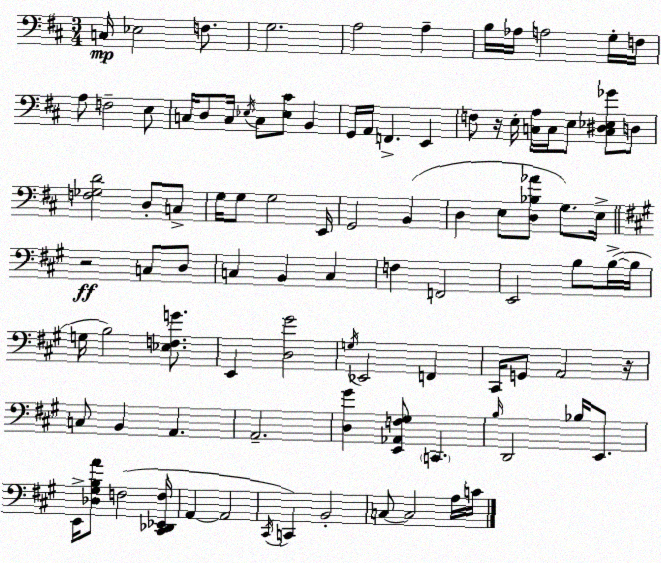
X:1
T:
M:3/4
L:1/8
K:D clef=bass
!mp!=C,/2 _E,4 =F,3/2 | G,6 | A,4 !tenuto!A,2 | B,/2 _A,/2 =A,4 .G,/2 =F,/2 |
A, !tenuto!=F,4 E, | =C,/2 D, =C,/2 {/_E,/2} =C, [_E,^C] B,,2 | G,,/2 A,,/2 !accent!=F,,3 E,,2 | =F, z/2 .E,/2 [=C,A,]/2 =C,/2 E, [=C,^D,_E,_G] =D, |
[=F,_G,D]4 .D, !accent!=C, | G,/2 G, G,4 E,,/2 | G,,4 (B,,2 | D,2 E, [D,_B,_A] G,3/2) !accent!E,/2 ||
K:A clef=bass
!ff!z4 =C, D, | =C,2 B,,2 =C,2 | =F,2 =F,,4 | E,,4 B, (!accent!B,/2- B,/2 |
=G,/2 B,4) [_E,=F,=G]3/2 | E,,2 [D,G]4 | {/=G,/2} _E,,4 =F,,2 | C,,/2 =G,, A,,4 z/2 |
=C, B,,2 A,,3 | !tenuto!A,,6 | [D,G]2 [E,,_A,,=F,G,] =C,,3 | {B,/2} D,,4 _B,/2 E,,3/2 |
!accent!E,,/2 [_D,G,B,A] (=F,4 [C,,_D,,_E,,=F,]/2 | A,,2- A,,4 | {/C,,/2} =C,,2) .B,,4 | =C,- =C,4 A,/2 =C/2 |]